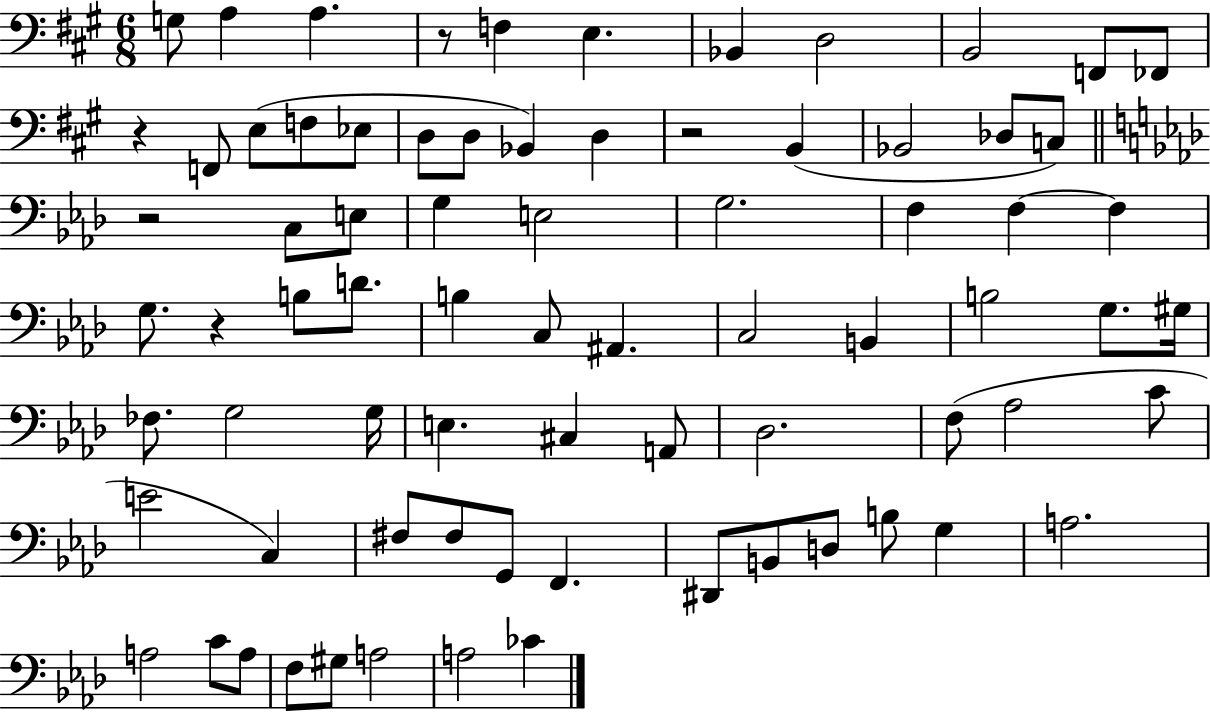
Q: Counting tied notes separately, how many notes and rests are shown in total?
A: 76